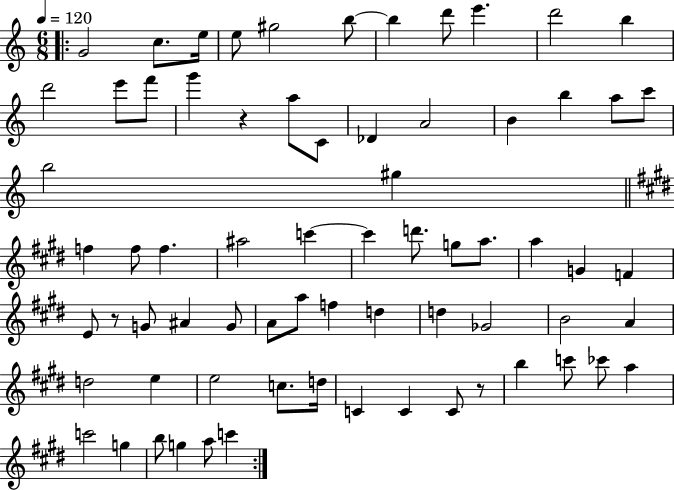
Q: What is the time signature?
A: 6/8